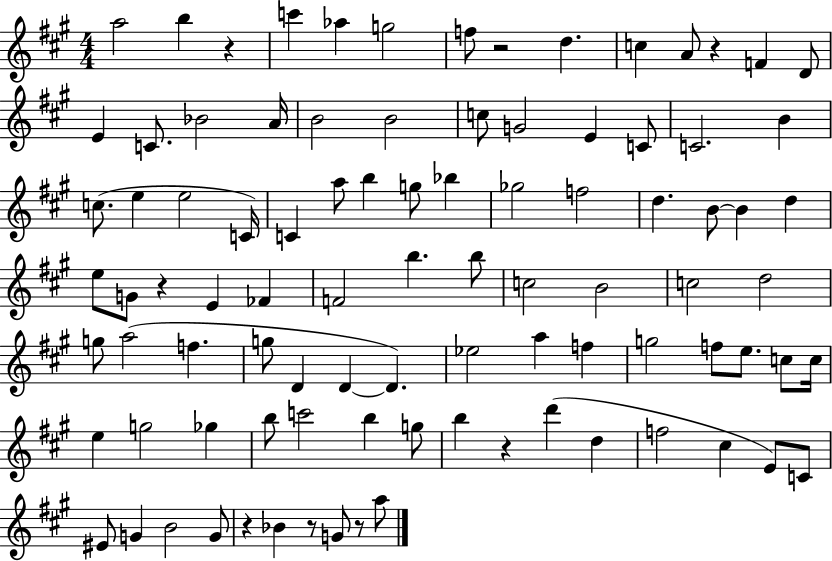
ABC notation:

X:1
T:
M:4/4
L:1/8
K:A
a4 b2 z2 | =c'2 _a2 =g4 | =f z4 d3 | =c2 A z2 =F2 D |
E2 =C3/2 _B4 A/2 | B4 B4 | =c =G4 E2 =C | =C6 B2 |
(=c3/2 e2 e4 =C/2) | =C2 a b2 =g _b2 | _g4 =f4 | d3 B- B2 d2 |
e =G z2 E2 _F2 | =F4 b3 b | =c4 B4 | =c4 d4 |
=g (a4 =f3 | =g D2 D2- D3) | _e4 a2 =f2 | =g4 =f e3/2 =c =c/2 |
e2 =g4 _g2 | b =c'4 b2 =g | b2 z2 (d'2 d2 | =f4 c2 E) =C |
^E =G2 B4 =G | z2 _B2 z =G z a |]